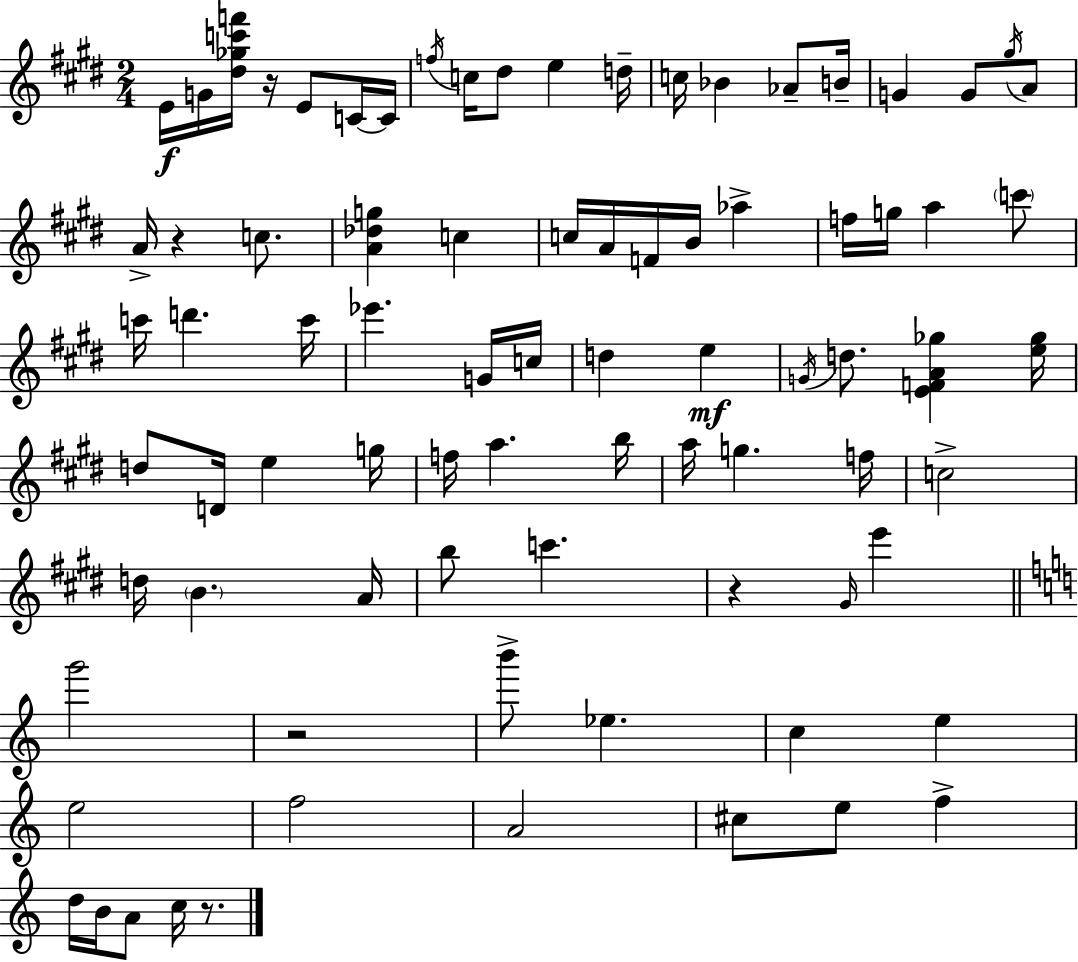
X:1
T:
M:2/4
L:1/8
K:E
!f!E/2 =G/2 [d_g=c'=f']/2 z/2 E =C/2- =C/2 | {/=f/2} =c/2 d e2 !tenuto!=d/2 | =c/2 _B2 !tenuto!_A !tenuto!=B/2 | =G2 =G {/^g/2} A |
!accent!A/2 z2 =c3/2 | [A_d=g]2 =c2 | =c/2 A/2 =F/2 B/2 !accent!_a2 | =f/2 =g/2 a2 =c' |
=c'/2 =d'3 =c'/2 | _e'3 =G/2 =c/2 | =d2 !mf!e2 | {/=G/2} =d3/2 [E=FA_g]2 [e_g]/2 |
=d =D/2 e2 =g/2 | =f/2 a3 b/2 | a/2 =g3 =f/2 | !accent!=c4 |
=d/2 B3 A/2 | b =c'3 | z2 {G/2} e'2 ||
K:Am
g'4 | z4 | !accent!b' _e3 | c2 e2 |
e4 | f4 | A4 | ^c e !accent!f2 |
d/2 B/2 A c/2 z3/2 |]